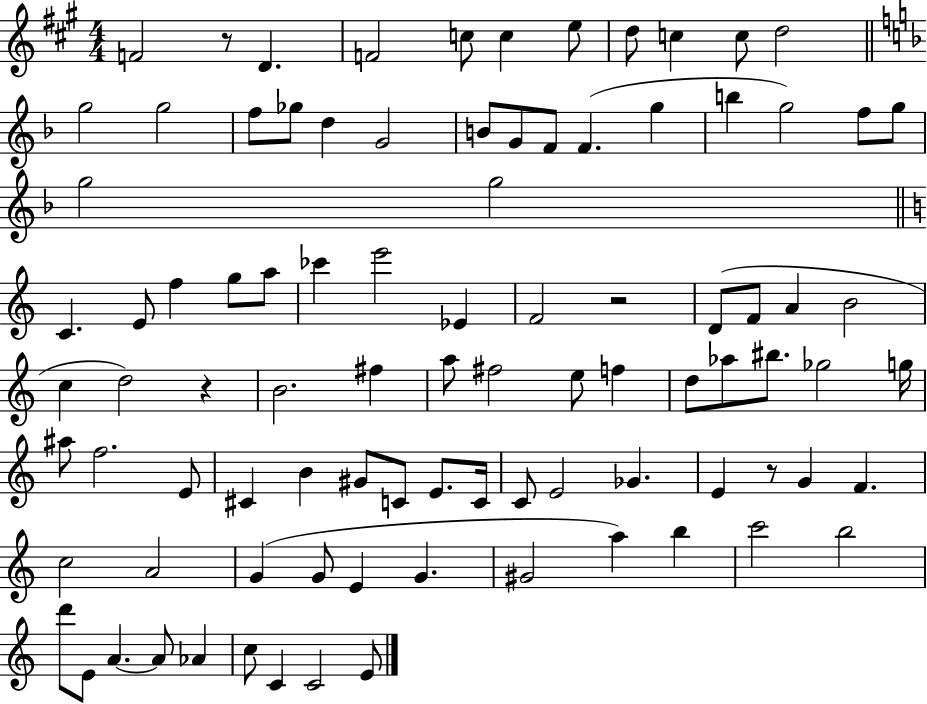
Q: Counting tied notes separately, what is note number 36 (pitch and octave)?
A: F4